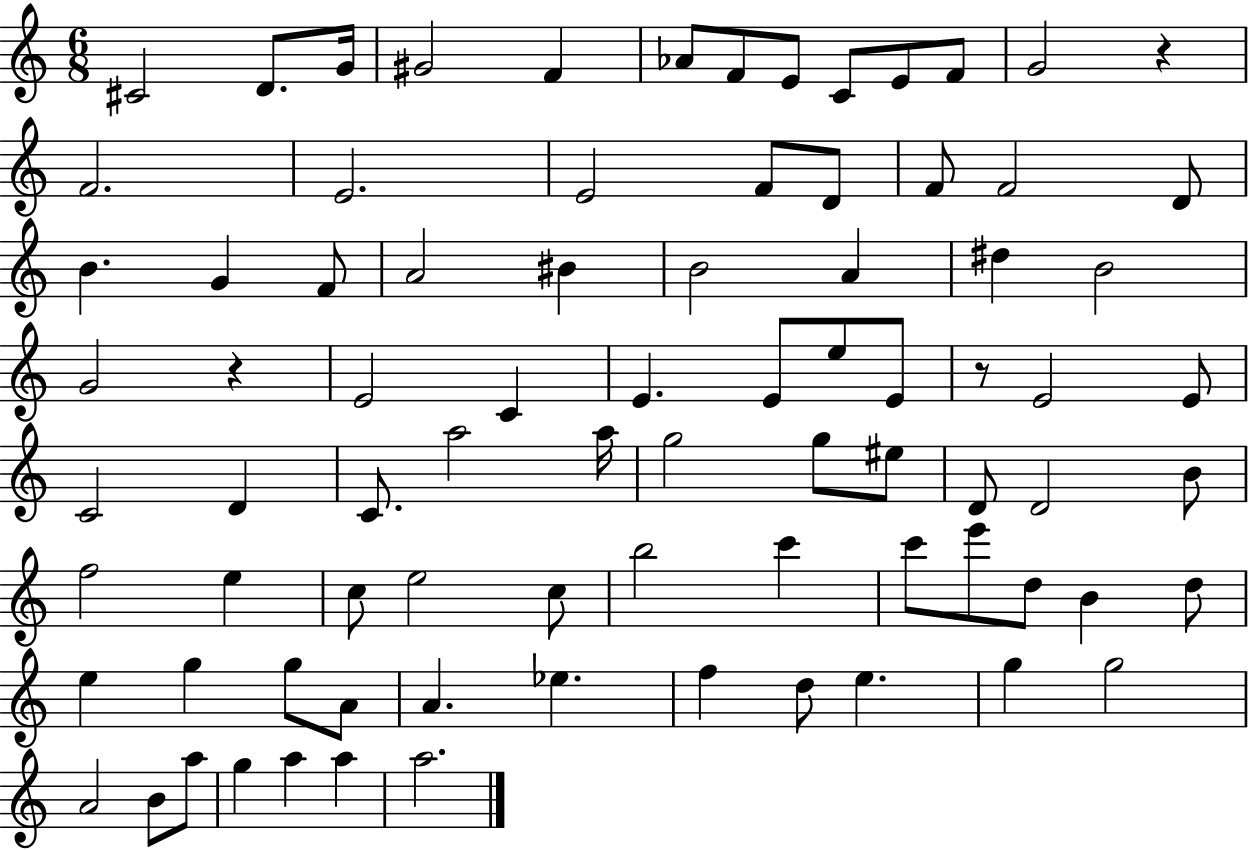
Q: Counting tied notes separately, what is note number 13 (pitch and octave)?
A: F4